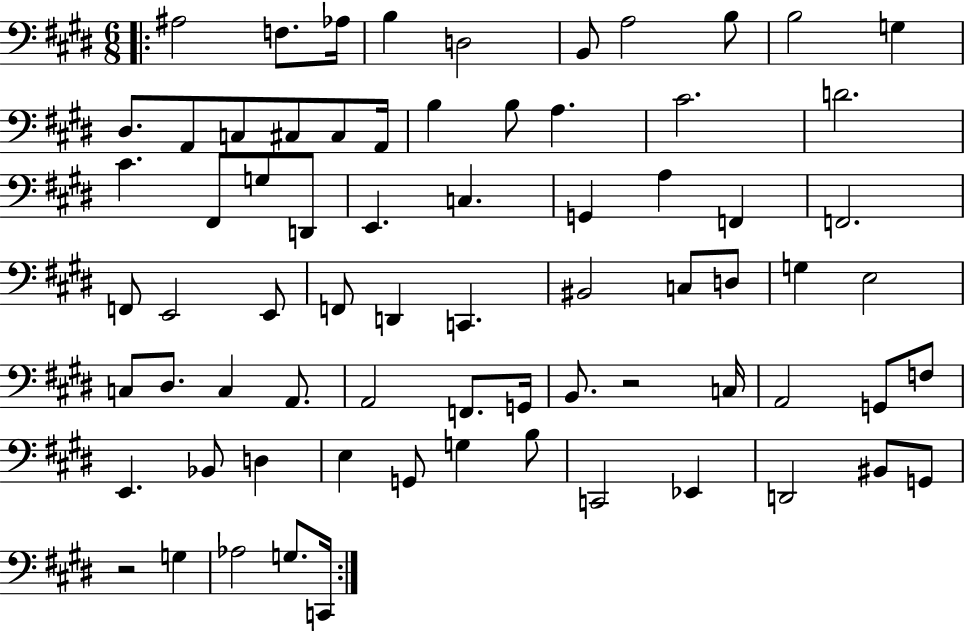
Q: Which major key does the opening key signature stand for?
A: E major